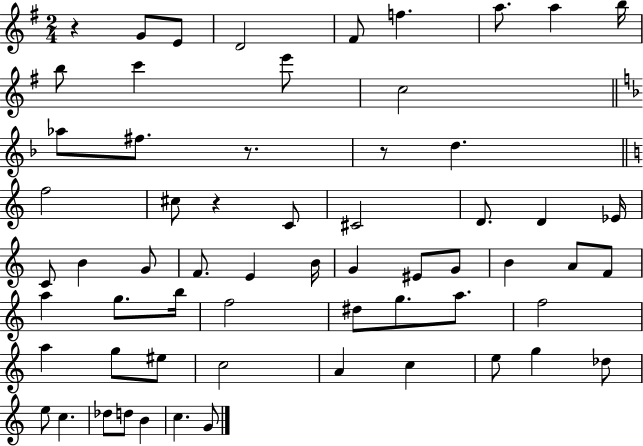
{
  \clef treble
  \numericTimeSignature
  \time 2/4
  \key g \major
  r4 g'8 e'8 | d'2 | fis'8 f''4. | a''8. a''4 b''16 | \break b''8 c'''4 e'''8 | c''2 | \bar "||" \break \key d \minor aes''8 fis''8. r8. | r8 d''4. | \bar "||" \break \key a \minor f''2 | cis''8 r4 c'8 | cis'2 | d'8. d'4 ees'16 | \break c'8 b'4 g'8 | f'8. e'4 b'16 | g'4 eis'8 g'8 | b'4 a'8 f'8 | \break a''4 g''8. b''16 | f''2 | dis''8 g''8. a''8. | f''2 | \break a''4 g''8 eis''8 | c''2 | a'4 c''4 | e''8 g''4 des''8 | \break e''8 c''4. | des''8 d''8 b'4 | c''4. g'8 | \bar "|."
}